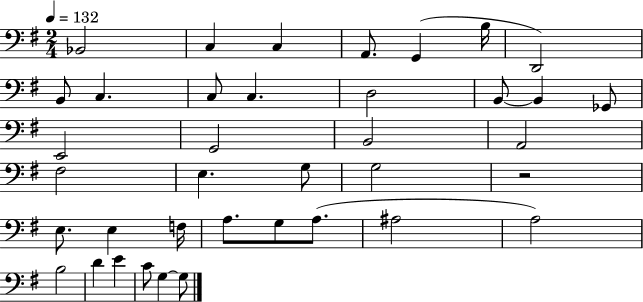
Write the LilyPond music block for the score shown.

{
  \clef bass
  \numericTimeSignature
  \time 2/4
  \key g \major
  \tempo 4 = 132
  bes,2 | c4 c4 | a,8. g,4( b16 | d,2) | \break b,8 c4. | c8 c4. | d2 | b,8~ b,4 ges,8 | \break e,2 | g,2 | b,2 | a,2 | \break fis2 | e4. g8 | g2 | r2 | \break e8. e4 f16 | a8. g8 a8.( | ais2 | a2) | \break b2 | d'4 e'4 | c'8 g4~ g8 | \bar "|."
}